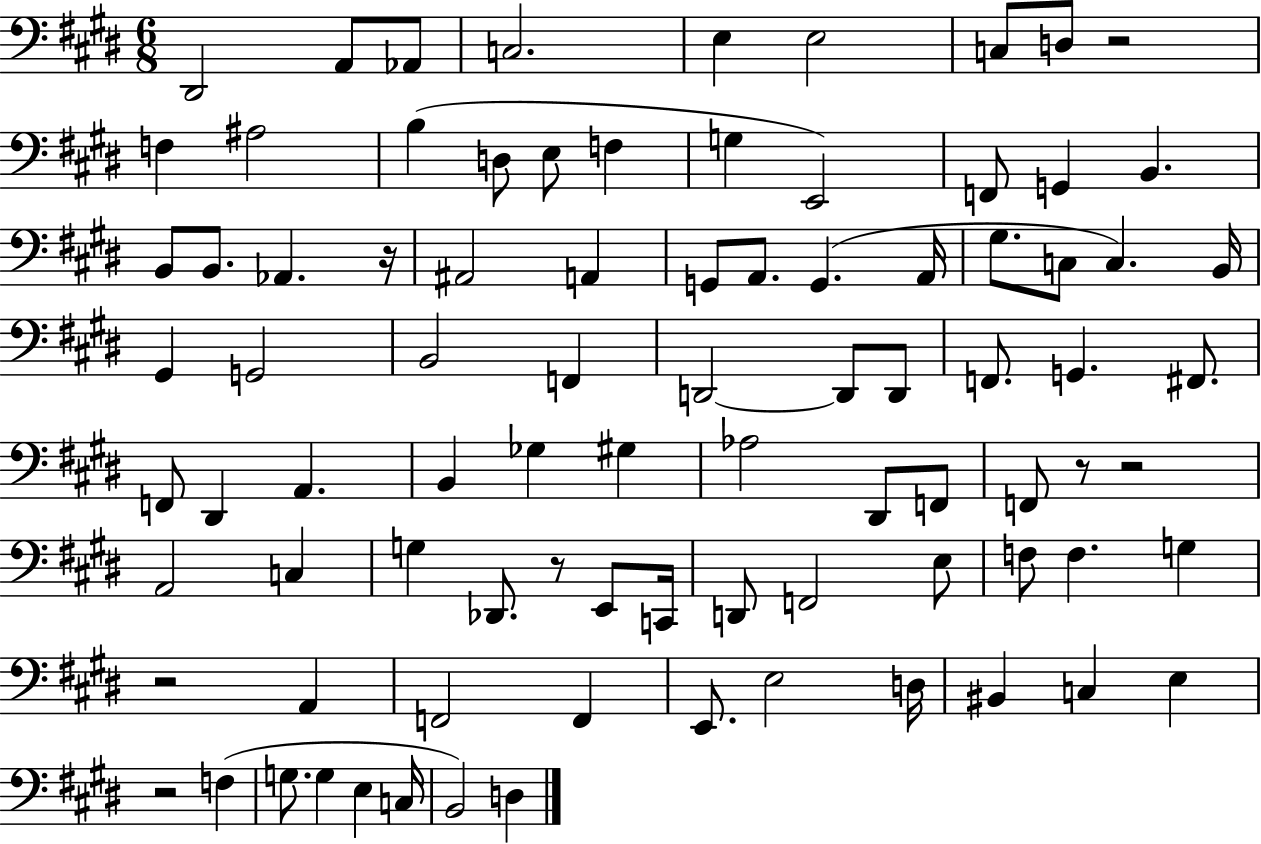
{
  \clef bass
  \numericTimeSignature
  \time 6/8
  \key e \major
  dis,2 a,8 aes,8 | c2. | e4 e2 | c8 d8 r2 | \break f4 ais2 | b4( d8 e8 f4 | g4 e,2) | f,8 g,4 b,4. | \break b,8 b,8. aes,4. r16 | ais,2 a,4 | g,8 a,8. g,4.( a,16 | gis8. c8 c4.) b,16 | \break gis,4 g,2 | b,2 f,4 | d,2~ d,8 d,8 | f,8. g,4. fis,8. | \break f,8 dis,4 a,4. | b,4 ges4 gis4 | aes2 dis,8 f,8 | f,8 r8 r2 | \break a,2 c4 | g4 des,8. r8 e,8 c,16 | d,8 f,2 e8 | f8 f4. g4 | \break r2 a,4 | f,2 f,4 | e,8. e2 d16 | bis,4 c4 e4 | \break r2 f4( | g8. g4 e4 c16 | b,2) d4 | \bar "|."
}